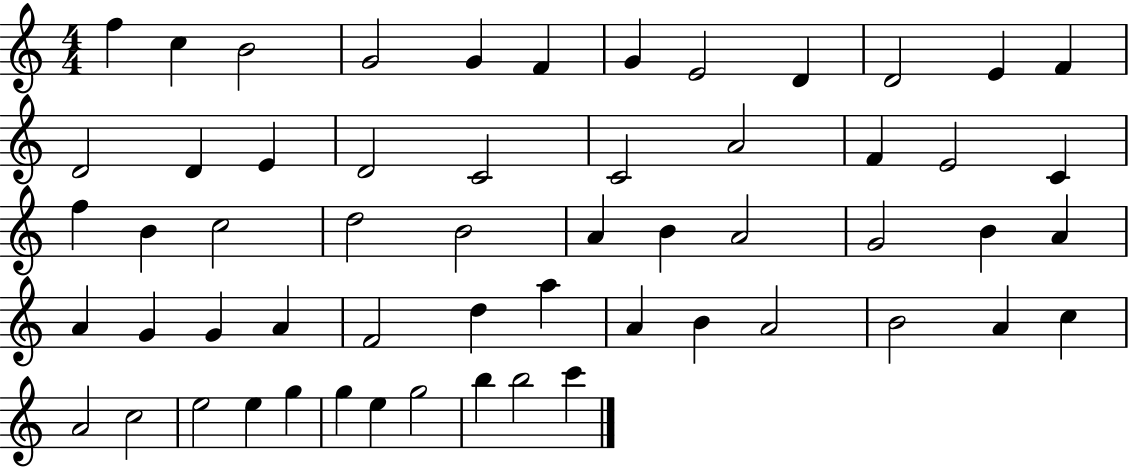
F5/q C5/q B4/h G4/h G4/q F4/q G4/q E4/h D4/q D4/h E4/q F4/q D4/h D4/q E4/q D4/h C4/h C4/h A4/h F4/q E4/h C4/q F5/q B4/q C5/h D5/h B4/h A4/q B4/q A4/h G4/h B4/q A4/q A4/q G4/q G4/q A4/q F4/h D5/q A5/q A4/q B4/q A4/h B4/h A4/q C5/q A4/h C5/h E5/h E5/q G5/q G5/q E5/q G5/h B5/q B5/h C6/q